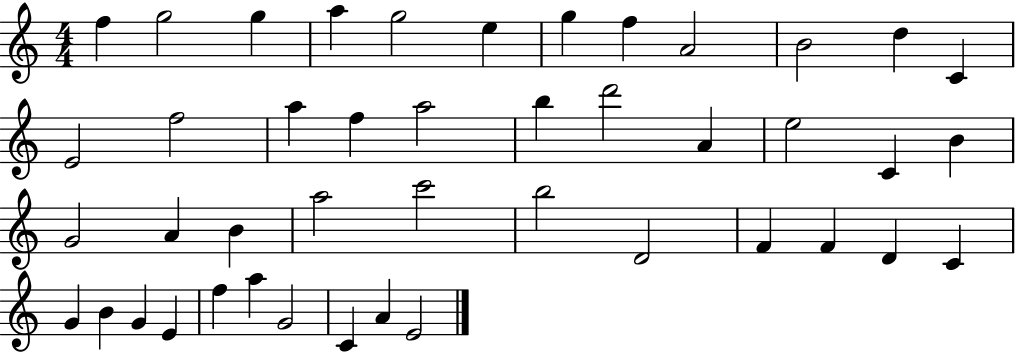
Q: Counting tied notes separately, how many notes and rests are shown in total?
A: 44